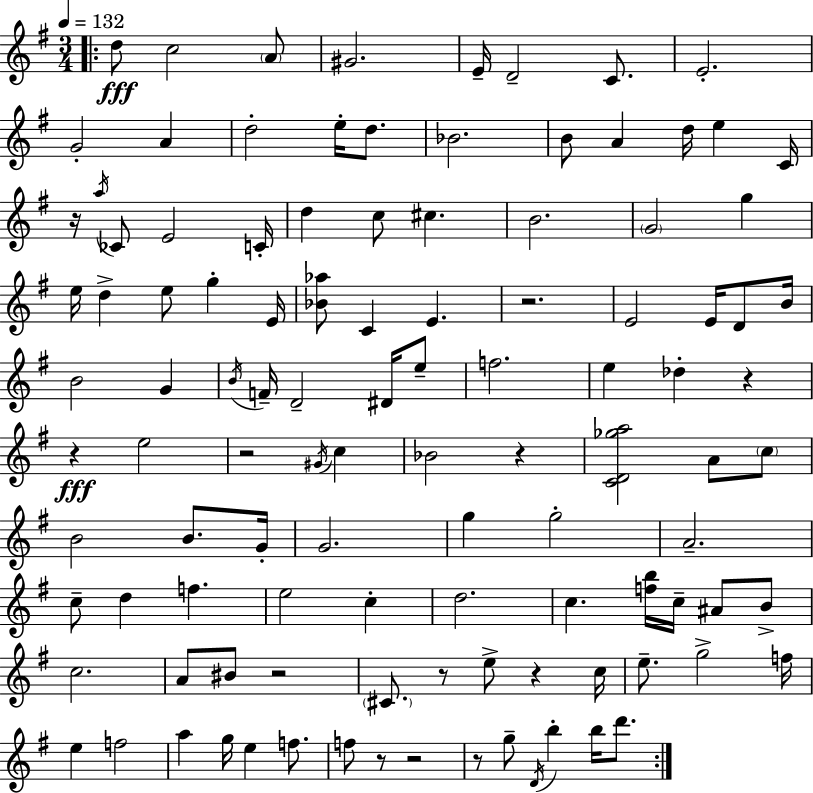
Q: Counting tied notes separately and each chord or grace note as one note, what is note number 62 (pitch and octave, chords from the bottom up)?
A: G4